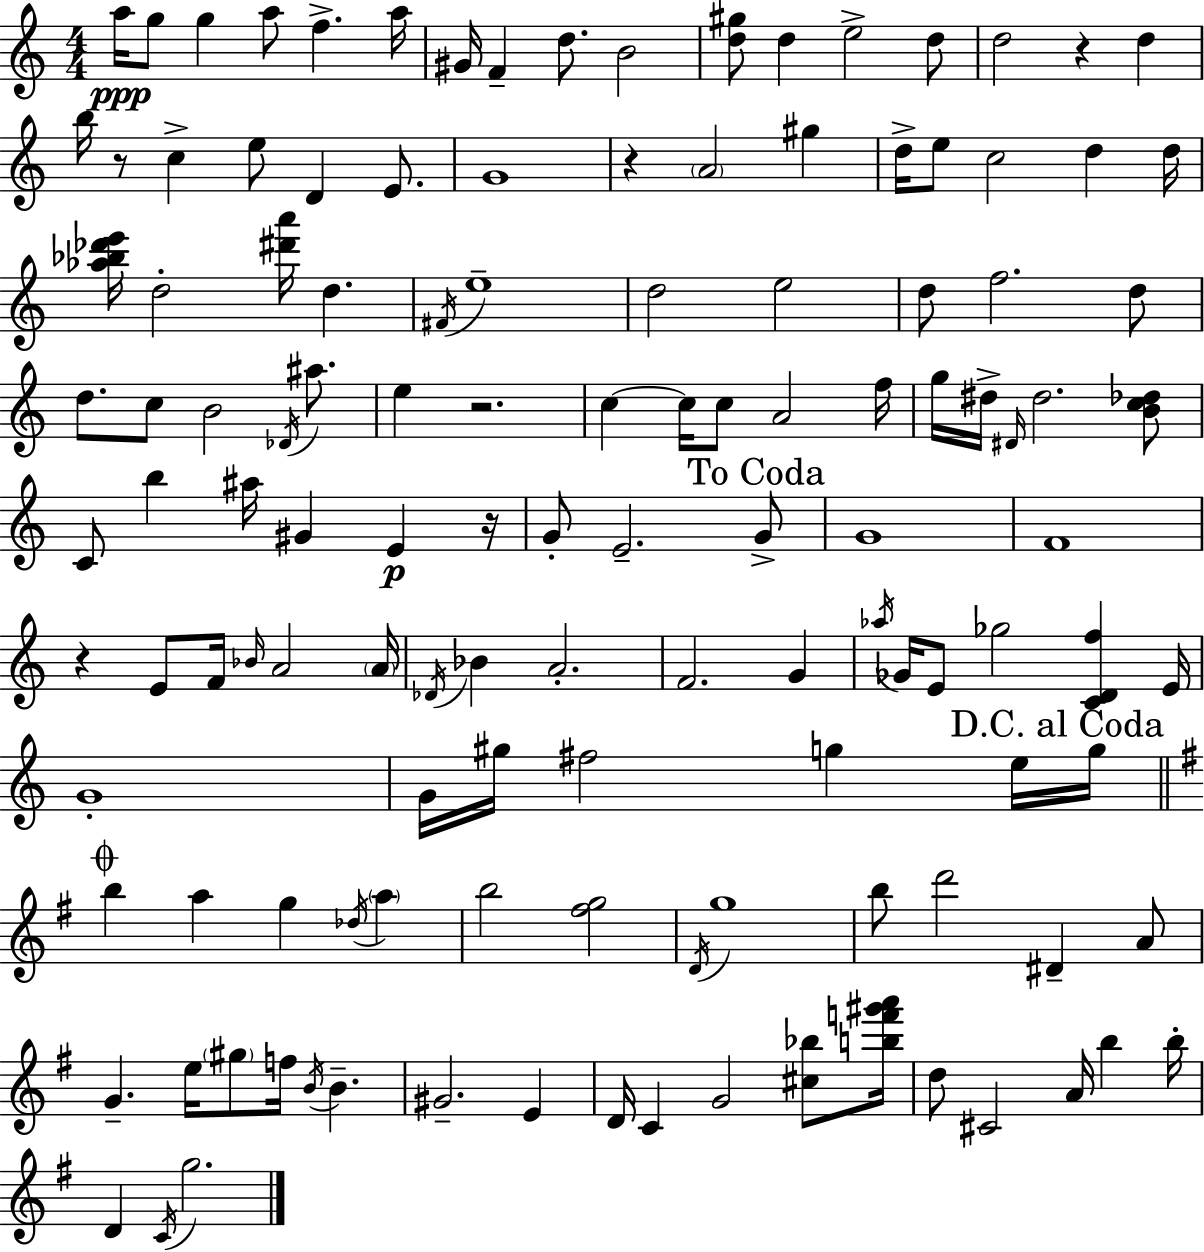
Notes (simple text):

A5/s G5/e G5/q A5/e F5/q. A5/s G#4/s F4/q D5/e. B4/h [D5,G#5]/e D5/q E5/h D5/e D5/h R/q D5/q B5/s R/e C5/q E5/e D4/q E4/e. G4/w R/q A4/h G#5/q D5/s E5/e C5/h D5/q D5/s [Ab5,Bb5,Db6,E6]/s D5/h [D#6,A6]/s D5/q. {F#4/s} E5/w D5/h E5/h D5/e F5/h. D5/e D5/e. C5/e B4/h {Db4/s} A#5/e. E5/q R/h. C5/q C5/s C5/e A4/h F5/s G5/s D#5/s {D#4/s} D#5/h. [B4,C5,Db5]/e C4/e B5/q A#5/s G#4/q E4/q R/s G4/e E4/h. G4/e G4/w F4/w R/q E4/e F4/s {Bb4/s} A4/h A4/s {Db4/s} Bb4/q A4/h. F4/h. G4/q {Ab5/s} Gb4/s E4/e Gb5/h [C4,D4,F5]/q E4/s G4/w G4/s G#5/s F#5/h G5/q E5/s G5/s B5/q A5/q G5/q {Db5/s} A5/q B5/h [F#5,G5]/h {D4/s} G5/w B5/e D6/h D#4/q A4/e G4/q. E5/s G#5/e F5/s {B4/s} B4/q. G#4/h. E4/q D4/s C4/q G4/h [C#5,Bb5]/e [B5,F6,G#6,A6]/s D5/e C#4/h A4/s B5/q B5/s D4/q {C4/s} G5/h.